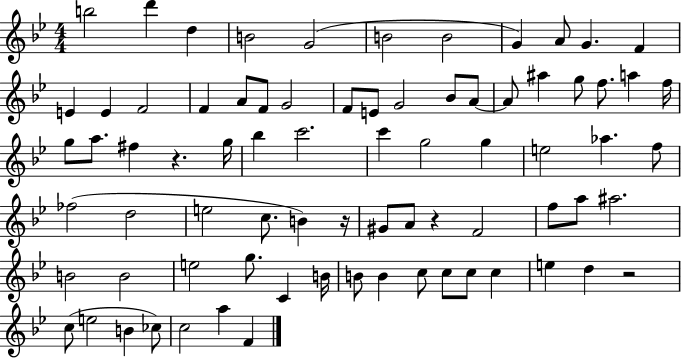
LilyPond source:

{
  \clef treble
  \numericTimeSignature
  \time 4/4
  \key bes \major
  b''2 d'''4 d''4 | b'2 g'2( | b'2 b'2 | g'4) a'8 g'4. f'4 | \break e'4 e'4 f'2 | f'4 a'8 f'8 g'2 | f'8 e'8 g'2 bes'8 a'8~ | a'8 ais''4 g''8 f''8. a''4 f''16 | \break g''8 a''8. fis''4 r4. g''16 | bes''4 c'''2. | c'''4 g''2 g''4 | e''2 aes''4. f''8 | \break fes''2( d''2 | e''2 c''8. b'4) r16 | gis'8 a'8 r4 f'2 | f''8 a''8 ais''2. | \break b'2 b'2 | e''2 g''8. c'4 b'16 | b'8 b'4 c''8 c''8 c''8 c''4 | e''4 d''4 r2 | \break c''8( e''2 b'4 ces''8) | c''2 a''4 f'4 | \bar "|."
}